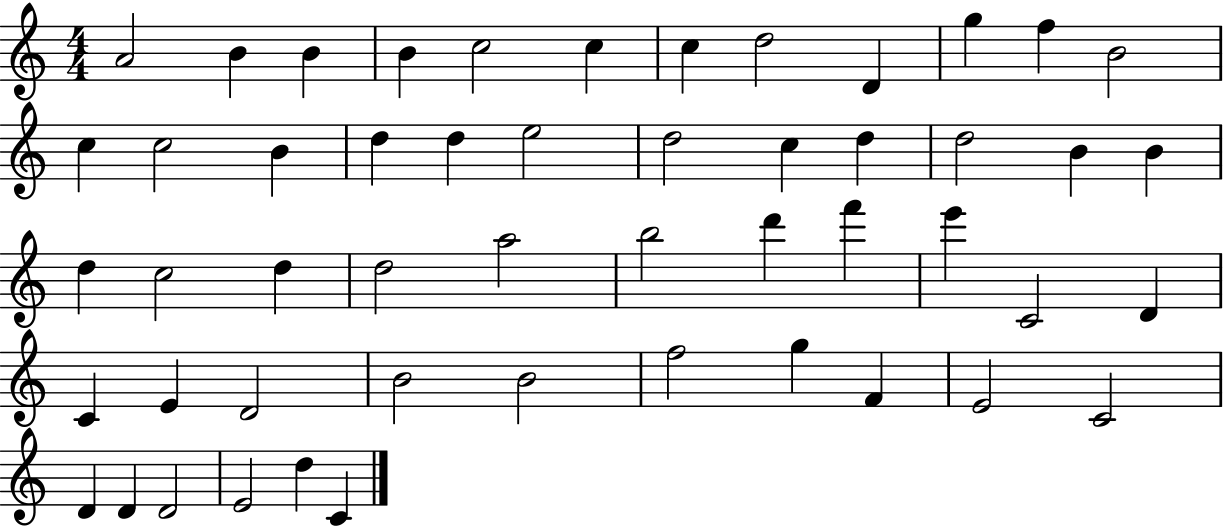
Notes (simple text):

A4/h B4/q B4/q B4/q C5/h C5/q C5/q D5/h D4/q G5/q F5/q B4/h C5/q C5/h B4/q D5/q D5/q E5/h D5/h C5/q D5/q D5/h B4/q B4/q D5/q C5/h D5/q D5/h A5/h B5/h D6/q F6/q E6/q C4/h D4/q C4/q E4/q D4/h B4/h B4/h F5/h G5/q F4/q E4/h C4/h D4/q D4/q D4/h E4/h D5/q C4/q